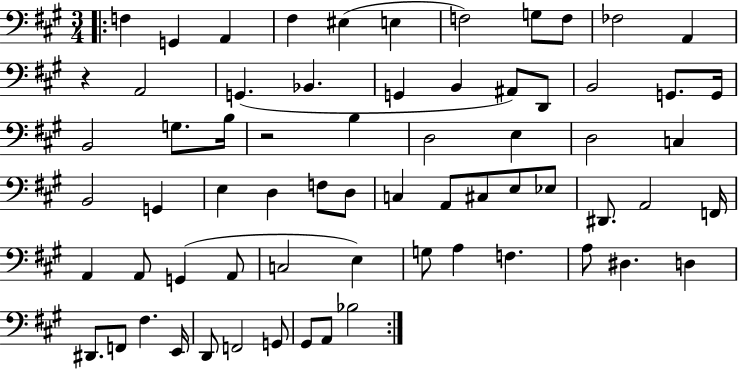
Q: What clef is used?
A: bass